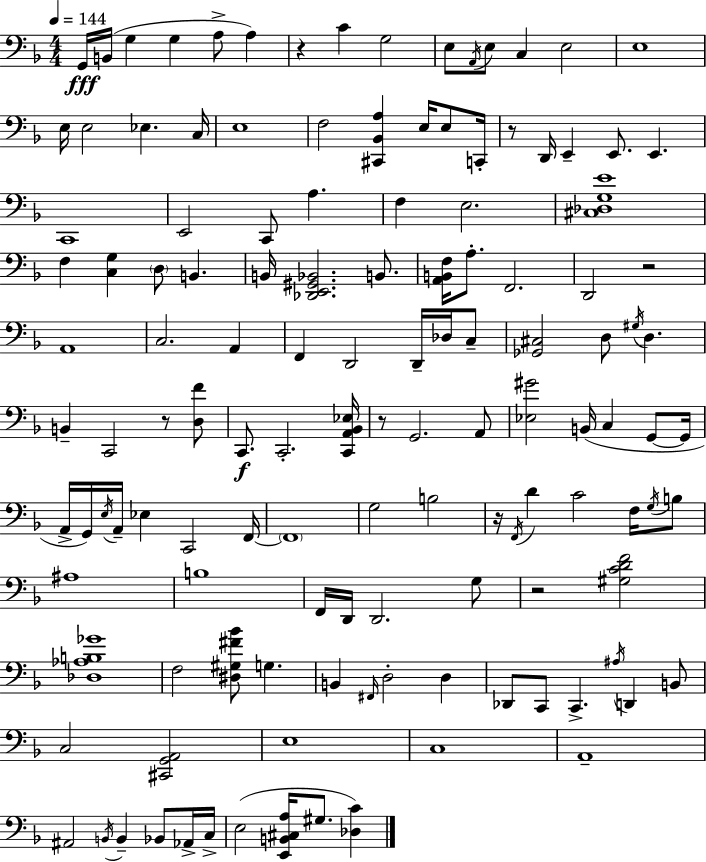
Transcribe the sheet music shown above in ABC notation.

X:1
T:
M:4/4
L:1/8
Q:1/4=144
K:F clef=bass
!fff!G,,/2 (=B,,/2 G,2 G,2 !accent!A, A,2) | z2 C2 G,4 | E, {/A,,/2} E, C,2 E,4 | E,8 |
E,/2 E,4 _E,3 C,/2 | E,8 | F,4 [^C,,B,,A,]2 E,/2 E, .=C,,/2 | z D,,/2 !tenuto!E,,2 E,,3/2 E,,3 |
C,,8 | E,,4 C,, A,3 | F,2 E,6 | [^C,_D,G,E]8 |
F,2 [C,G,]2 D, =B,,3 | =B,,/2 [_D,,E,,^G,,_B,,]6 =B,,3/2 | [A,,=B,,F,]/2 .A,3/2 F,,6 | D,,4 z4 |
A,,8 | C,6 A,,2 | F,,2 D,,4 !tenuto!D,,/2 _D,/2 !tenuto!C, | [_G,,^C,]4 D, {/^G,/2} D,3 |
!tenuto!=B,,2 C,,4 z [D,F] | !f!C,,3/2 .C,,6 [C,,A,,B,,_E,]/2 | z G,,6 A,, | [_E,^G]4 (=B,,/2 C,2 =G,,- =G,,/2 |
!accent!A,,/2 G,,/2) {/E,/2} !tenuto!A,,/2 _E,2 C,,4 F,,/2- | F,,8 | G,4 =B,4 | z/2 {/F,,/2} D2 C4 F,/2 {/G,/2} =B, |
^A,8 | =B,8 | F,,/2 D,,/2 D,,6 G, | z4 [^G,CDF]4 |
[_D,_A,=B,_G]8 | F,4 [^D,^G,^FB] =G,3 | =B,,2 {^F,,/2} .D,4 D,2 | _D,, C,, !accent!C,,3 {/^A,/2} =D,,2 =B,, |
C,4 [^C,,G,,A,,]4 | E,8 | C,8 | !tenuto!A,,8 |
^A,,4 {/=B,,/2} !tenuto!=B,,2 _B,, !accent!_A,,/2 !accent!C,/2 | (E,4 [E,,=B,,^C,A,]/2 ^G,3/2 [_D,=C]2) |]